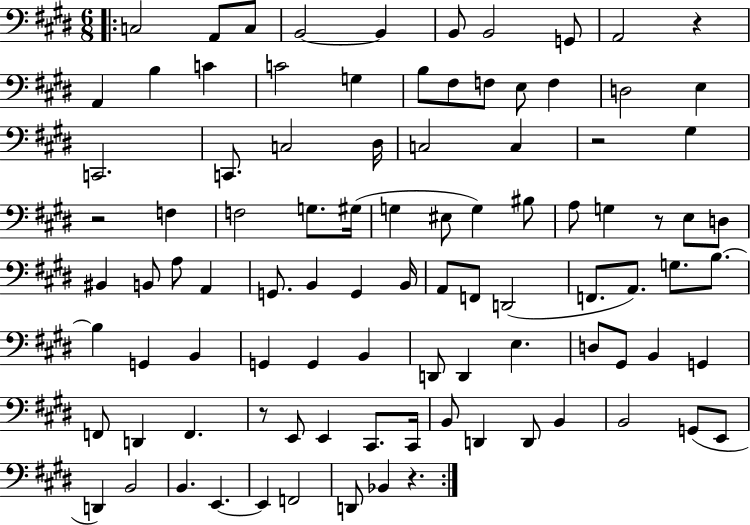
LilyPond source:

{
  \clef bass
  \numericTimeSignature
  \time 6/8
  \key e \major
  \repeat volta 2 { \bar ".|:" c2 a,8 c8 | b,2~ b,4 | b,8 b,2 g,8 | a,2 r4 | \break a,4 b4 c'4 | c'2 g4 | b8 fis8 f8 e8 f4 | d2 e4 | \break c,2. | c,8. c2 dis16 | c2 c4 | r2 gis4 | \break r2 f4 | f2 g8. gis16( | g4 eis8 g4) bis8 | a8 g4 r8 e8 d8 | \break bis,4 b,8 a8 a,4 | g,8. b,4 g,4 b,16 | a,8 f,8 d,2( | f,8. a,8.) g8. b8.~ | \break b4 g,4 b,4 | g,4 g,4 b,4 | d,8 d,4 e4. | d8 gis,8 b,4 g,4 | \break f,8 d,4 f,4. | r8 e,8 e,4 cis,8. cis,16 | b,8 d,4 d,8 b,4 | b,2 g,8( e,8 | \break d,4) b,2 | b,4. e,4.~ | e,4 f,2 | d,8 bes,4 r4. | \break }
}